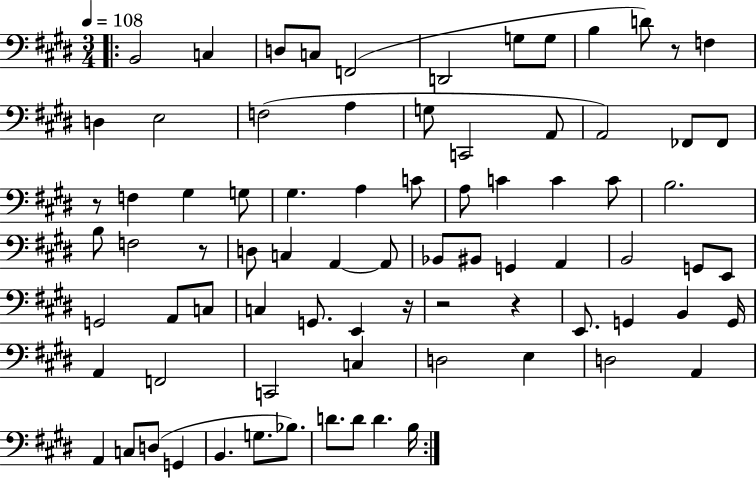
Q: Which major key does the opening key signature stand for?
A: E major